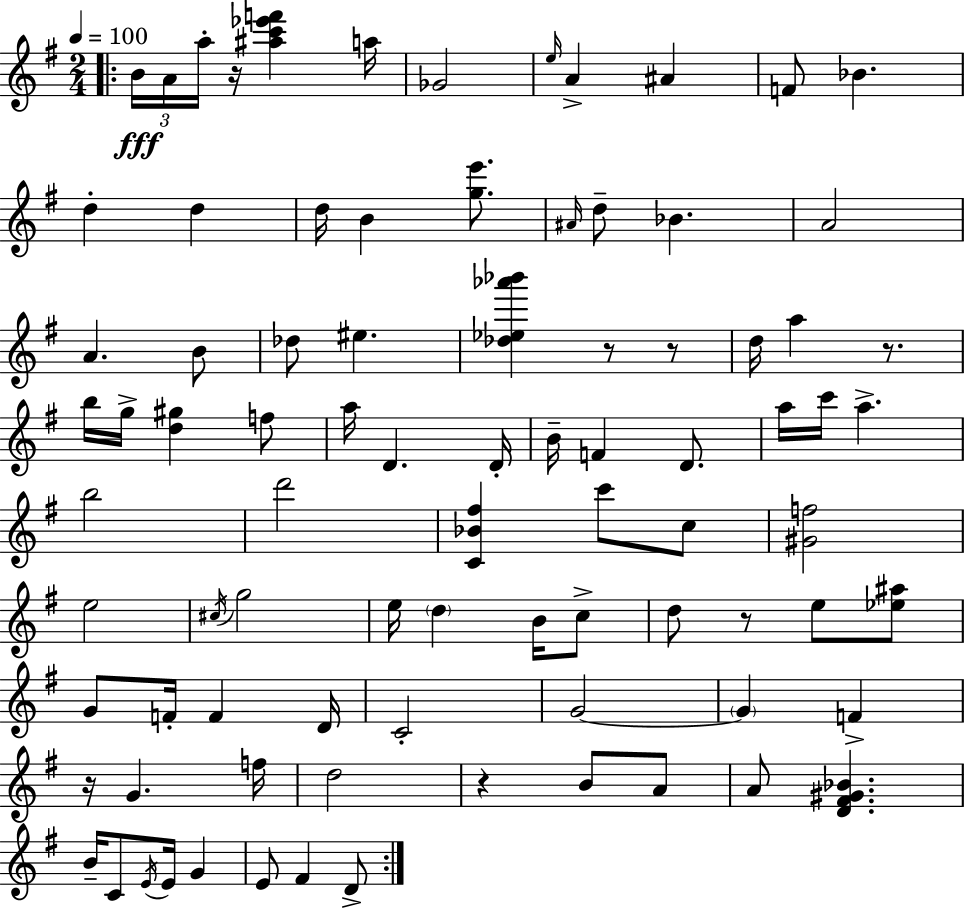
{
  \clef treble
  \numericTimeSignature
  \time 2/4
  \key g \major
  \tempo 4 = 100
  \repeat volta 2 { \bar ".|:" \tuplet 3/2 { b'16\fff a'16 a''16-. } r16 <ais'' c''' ees''' f'''>4 a''16 | ges'2 | \grace { e''16 } a'4-> ais'4 | f'8 bes'4. | \break d''4-. d''4 | d''16 b'4 <g'' e'''>8. | \grace { ais'16 } d''8-- bes'4. | a'2 | \break a'4. b'8 | des''8 eis''4. | <des'' ees'' aes''' bes'''>4 r8 r8 | d''16 a''4 r8. | \break b''16 g''16-> <d'' gis''>4 f''8 | a''16 d'4. d'16-. | b'16-- f'4 d'8. | a''16 c'''16 a''4.-> | \break b''2 | d'''2 | <c' bes' fis''>4 c'''8 c''8 | <gis' f''>2 | \break e''2 | \acciaccatura { cis''16 } g''2 | e''16 \parenthesize d''4 b'16 c''8-> | d''8 r8 e''8 <ees'' ais''>8 | \break g'8 f'16-. f'4 d'16 | c'2-. | g'2~ | \parenthesize g'4 f'4-> | \break r16 g'4. f''16 | d''2 | r4 b'8 a'8 | a'8 <d' fis' gis' bes'>4. | \break b'16-- c'8 \acciaccatura { e'16 } e'16 g'4 | e'8 fis'4 d'8-> | }
}